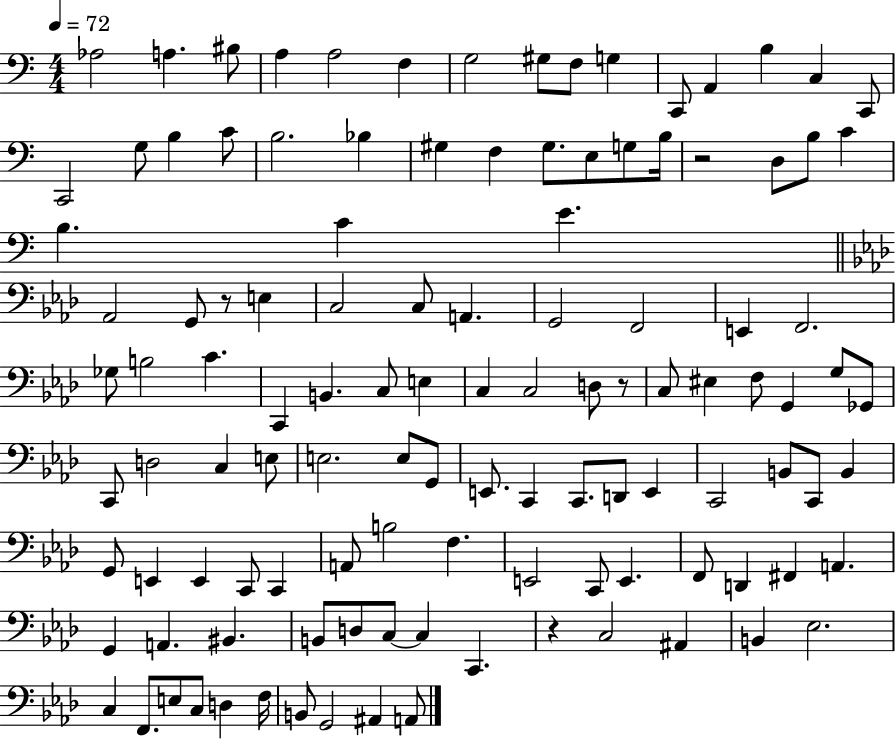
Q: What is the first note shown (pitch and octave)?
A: Ab3